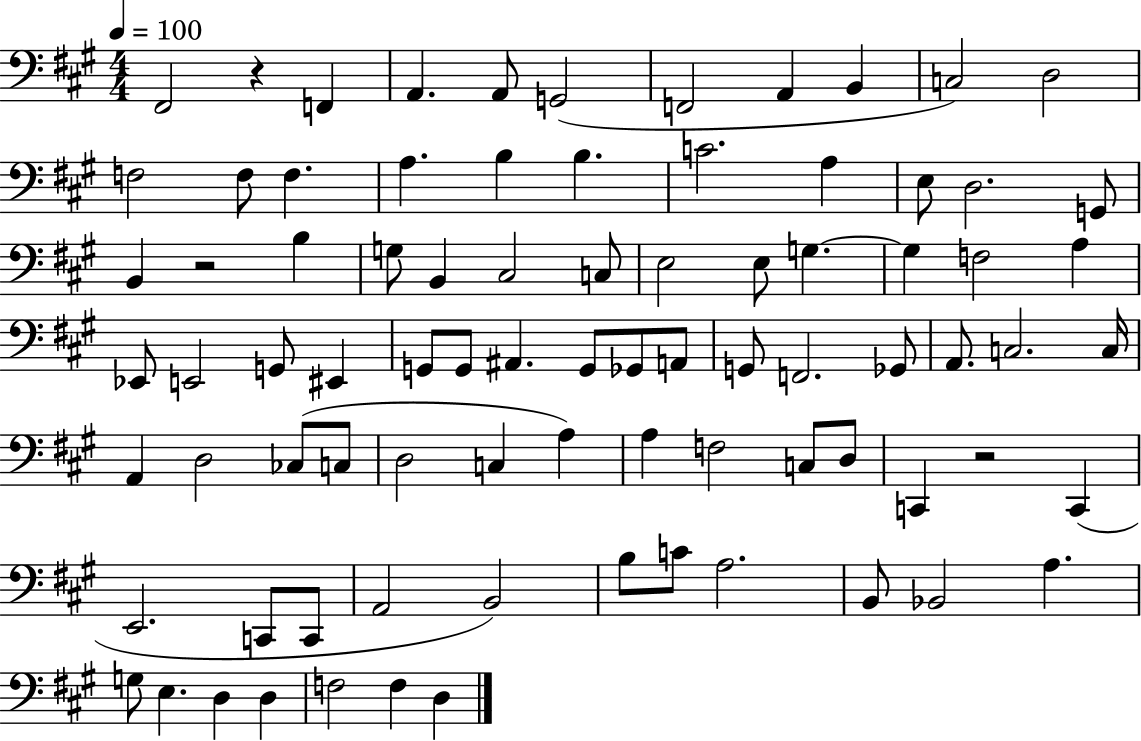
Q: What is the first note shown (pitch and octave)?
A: F#2